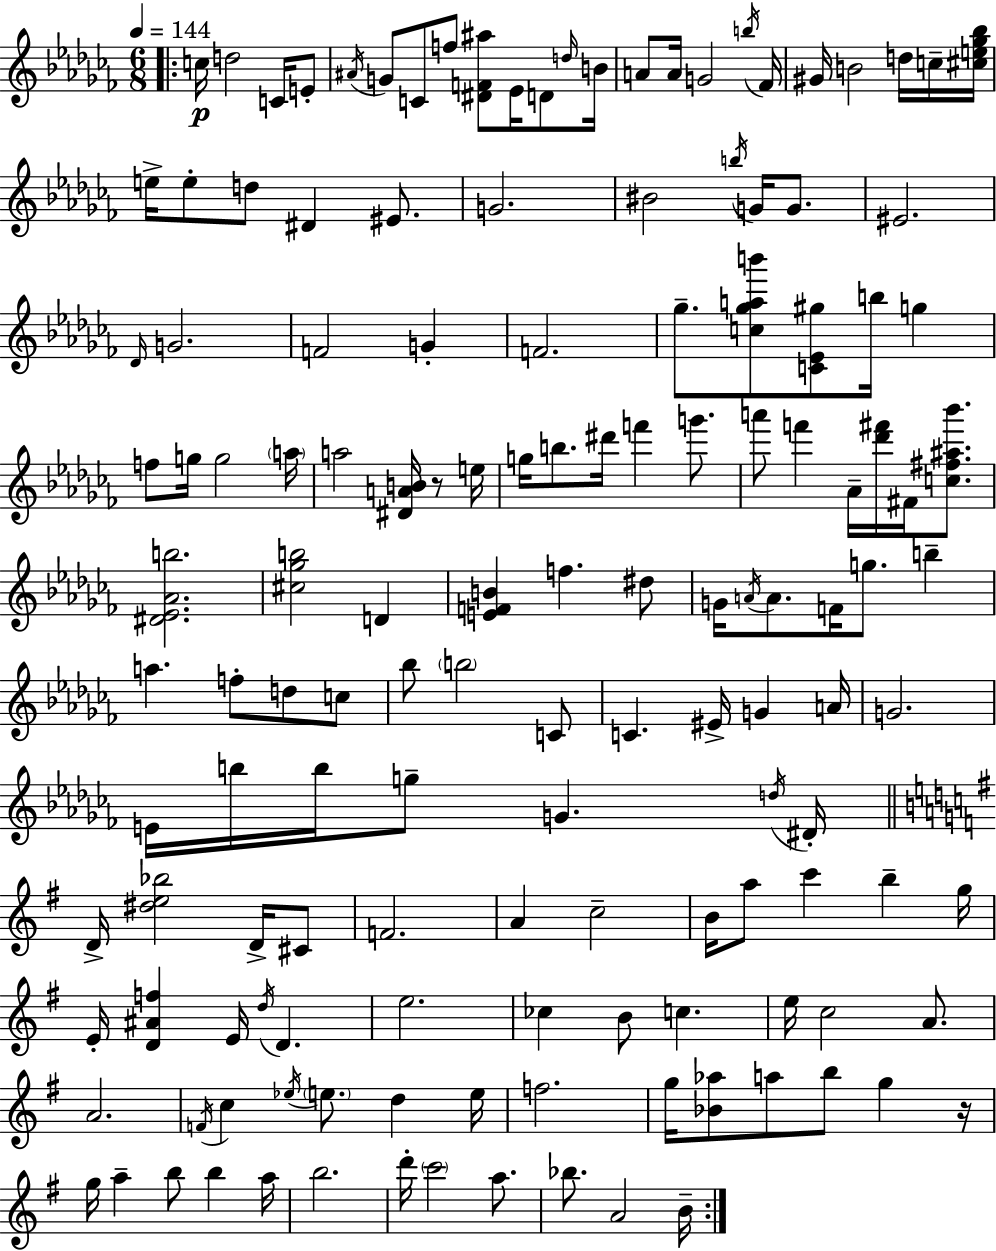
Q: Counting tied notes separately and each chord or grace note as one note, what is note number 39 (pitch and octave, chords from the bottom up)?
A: F4